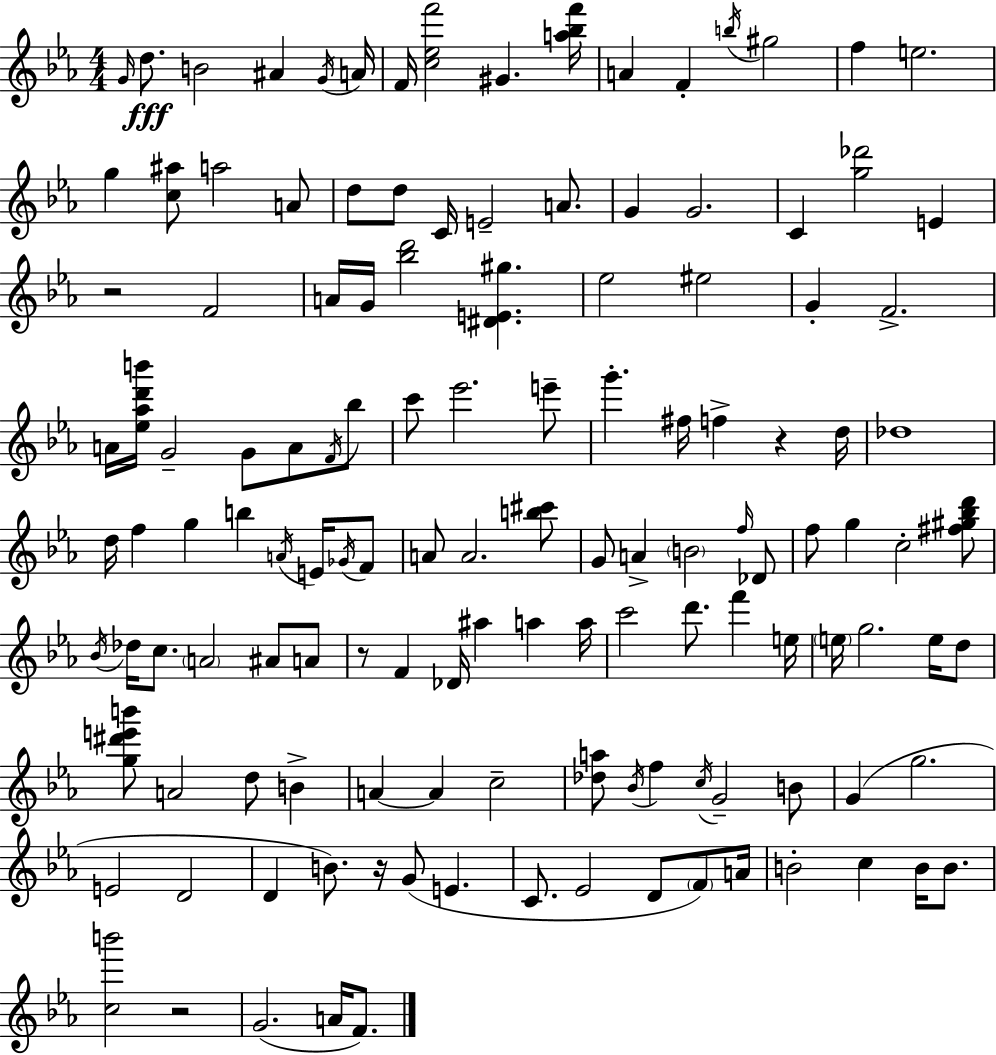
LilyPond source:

{
  \clef treble
  \numericTimeSignature
  \time 4/4
  \key c \minor
  \grace { g'16 }\fff d''8. b'2 ais'4 \acciaccatura { g'16 } a'16 | f'16 <c'' ees'' f'''>2 gis'4. <a'' bes'' f'''>16 | a'4 f'4-. \acciaccatura { b''16 } gis''2 | f''4 e''2. | \break g''4 <c'' ais''>8 a''2 a'8 | d''8 d''8 c'16 e'2-- a'8. | g'4 g'2. | c'4 <g'' des'''>2 e'4 | \break r2 f'2 | a'16 g'16 <bes'' d'''>2 <dis' e' gis''>4. | ees''2 eis''2 | g'4-. f'2.-> | \break a'16 <ees'' aes'' d''' b'''>16 g'2-- g'8 a'8 \acciaccatura { f'16 } bes''8 | c'''8 ees'''2. e'''8-- | g'''4.-. fis''16 f''4-> r4 d''16 | des''1 | \break d''16 f''4 g''4 b''4 \acciaccatura { a'16 } e'16 \acciaccatura { ges'16 } f'8 | a'8 a'2. <b'' cis'''>8 | g'8 a'4-> \parenthesize b'2 \grace { f''16 } des'8 | f''8 g''4 c''2-. <fis'' gis'' bes'' d'''>8 | \break \acciaccatura { bes'16 } des''16 c''8. \parenthesize a'2 ais'8 a'8 | r8 f'4 des'16 ais''4 a''4 a''16 | c'''2 d'''8. f'''4 e''16 | \parenthesize e''16 g''2. e''16 d''8 | \break <g'' dis''' e''' b'''>8 a'2 d''8 b'4-> | a'4~ a'4 c''2-- | <des'' a''>8 \acciaccatura { bes'16 } f''4 \acciaccatura { c''16 } g'2-- b'8 | g'4( g''2. | \break e'2 d'2 | d'4 b'8.) r16 g'8( e'4. | c'8. ees'2 d'8 \parenthesize f'8) a'16 | b'2-. c''4 b'16 b'8. | \break <c'' b'''>2 r2 | g'2.( a'16 f'8.) | \bar "|."
}